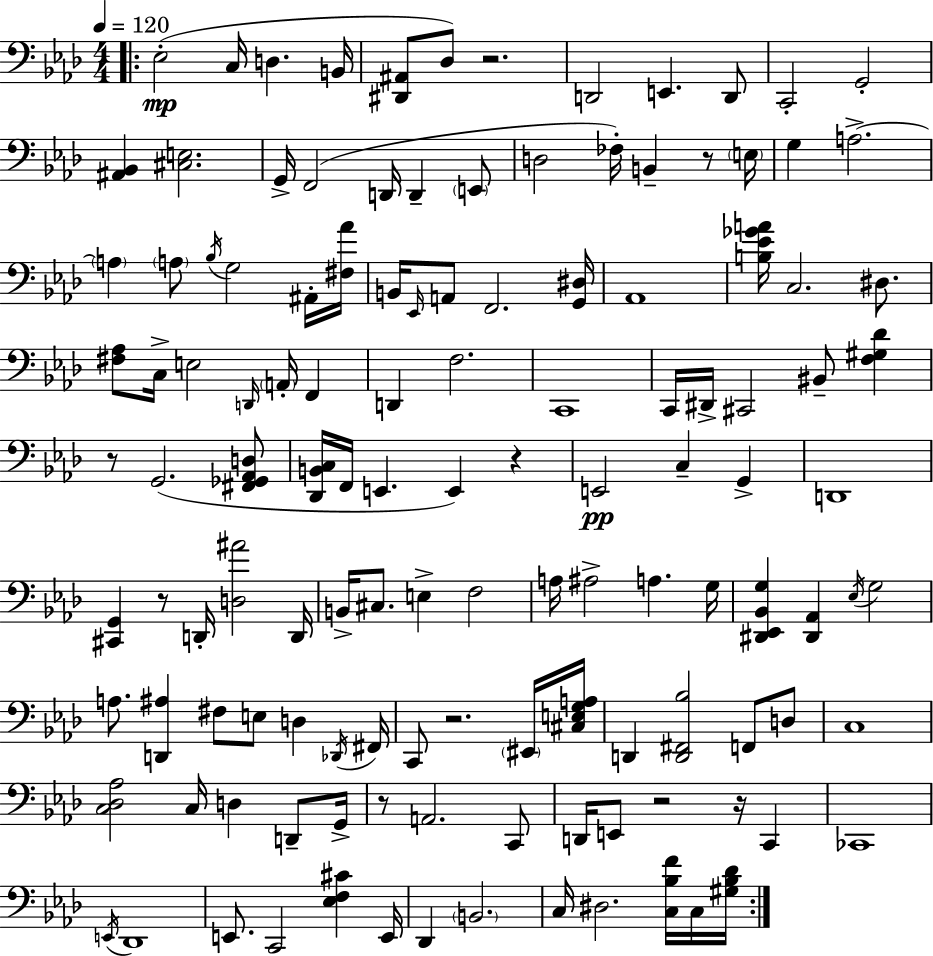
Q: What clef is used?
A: bass